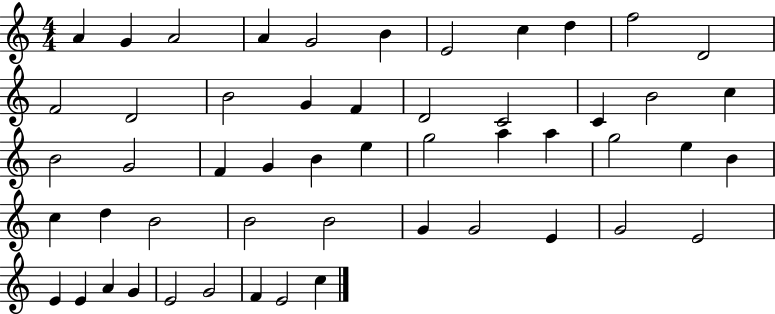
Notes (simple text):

A4/q G4/q A4/h A4/q G4/h B4/q E4/h C5/q D5/q F5/h D4/h F4/h D4/h B4/h G4/q F4/q D4/h C4/h C4/q B4/h C5/q B4/h G4/h F4/q G4/q B4/q E5/q G5/h A5/q A5/q G5/h E5/q B4/q C5/q D5/q B4/h B4/h B4/h G4/q G4/h E4/q G4/h E4/h E4/q E4/q A4/q G4/q E4/h G4/h F4/q E4/h C5/q